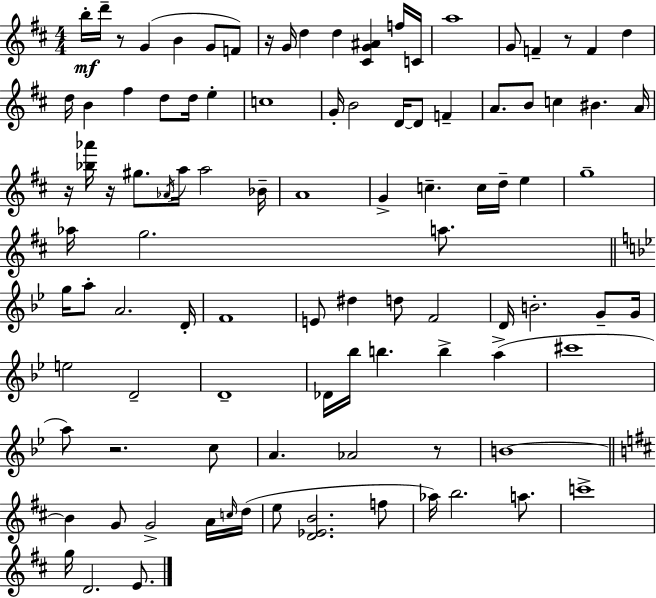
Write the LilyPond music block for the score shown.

{
  \clef treble
  \numericTimeSignature
  \time 4/4
  \key d \major
  b''16-.\mf d'''16-- r8 g'4( b'4 g'8 f'8) | r16 g'16 d''4 d''4 <cis' g' ais'>4 f''16 c'16 | a''1 | g'8 f'4-- r8 f'4 d''4 | \break d''16 b'4 fis''4 d''8 d''16 e''4-. | c''1 | g'16-. b'2 d'16~ d'8 f'4-- | a'8. b'8 c''4 bis'4. a'16 | \break r16 <bes'' aes'''>16 r16 gis''8. \acciaccatura { aes'16 } a''16 a''2 bes'16-- | a'1 | g'4-> c''4.-- c''16 d''16-- e''4 | g''1-- | \break aes''16 g''2. a''8. | \bar "||" \break \key bes \major g''16 a''8-. a'2. d'16-. | f'1 | e'8 dis''4 d''8 f'2 | d'16 b'2.-. g'8-- g'16 | \break e''2 d'2-- | d'1-- | des'16 bes''16 b''4. b''4-> a''4->( | cis'''1 | \break a''8) r2. c''8 | a'4. aes'2 r8 | b'1~ | \bar "||" \break \key d \major b'4 g'8 g'2-> a'16 \grace { c''16 }( d''16 | e''8 <d' ees' b'>2. f''8 | aes''16) b''2. a''8. | c'''1-> | \break g''16 d'2. e'8. | \bar "|."
}